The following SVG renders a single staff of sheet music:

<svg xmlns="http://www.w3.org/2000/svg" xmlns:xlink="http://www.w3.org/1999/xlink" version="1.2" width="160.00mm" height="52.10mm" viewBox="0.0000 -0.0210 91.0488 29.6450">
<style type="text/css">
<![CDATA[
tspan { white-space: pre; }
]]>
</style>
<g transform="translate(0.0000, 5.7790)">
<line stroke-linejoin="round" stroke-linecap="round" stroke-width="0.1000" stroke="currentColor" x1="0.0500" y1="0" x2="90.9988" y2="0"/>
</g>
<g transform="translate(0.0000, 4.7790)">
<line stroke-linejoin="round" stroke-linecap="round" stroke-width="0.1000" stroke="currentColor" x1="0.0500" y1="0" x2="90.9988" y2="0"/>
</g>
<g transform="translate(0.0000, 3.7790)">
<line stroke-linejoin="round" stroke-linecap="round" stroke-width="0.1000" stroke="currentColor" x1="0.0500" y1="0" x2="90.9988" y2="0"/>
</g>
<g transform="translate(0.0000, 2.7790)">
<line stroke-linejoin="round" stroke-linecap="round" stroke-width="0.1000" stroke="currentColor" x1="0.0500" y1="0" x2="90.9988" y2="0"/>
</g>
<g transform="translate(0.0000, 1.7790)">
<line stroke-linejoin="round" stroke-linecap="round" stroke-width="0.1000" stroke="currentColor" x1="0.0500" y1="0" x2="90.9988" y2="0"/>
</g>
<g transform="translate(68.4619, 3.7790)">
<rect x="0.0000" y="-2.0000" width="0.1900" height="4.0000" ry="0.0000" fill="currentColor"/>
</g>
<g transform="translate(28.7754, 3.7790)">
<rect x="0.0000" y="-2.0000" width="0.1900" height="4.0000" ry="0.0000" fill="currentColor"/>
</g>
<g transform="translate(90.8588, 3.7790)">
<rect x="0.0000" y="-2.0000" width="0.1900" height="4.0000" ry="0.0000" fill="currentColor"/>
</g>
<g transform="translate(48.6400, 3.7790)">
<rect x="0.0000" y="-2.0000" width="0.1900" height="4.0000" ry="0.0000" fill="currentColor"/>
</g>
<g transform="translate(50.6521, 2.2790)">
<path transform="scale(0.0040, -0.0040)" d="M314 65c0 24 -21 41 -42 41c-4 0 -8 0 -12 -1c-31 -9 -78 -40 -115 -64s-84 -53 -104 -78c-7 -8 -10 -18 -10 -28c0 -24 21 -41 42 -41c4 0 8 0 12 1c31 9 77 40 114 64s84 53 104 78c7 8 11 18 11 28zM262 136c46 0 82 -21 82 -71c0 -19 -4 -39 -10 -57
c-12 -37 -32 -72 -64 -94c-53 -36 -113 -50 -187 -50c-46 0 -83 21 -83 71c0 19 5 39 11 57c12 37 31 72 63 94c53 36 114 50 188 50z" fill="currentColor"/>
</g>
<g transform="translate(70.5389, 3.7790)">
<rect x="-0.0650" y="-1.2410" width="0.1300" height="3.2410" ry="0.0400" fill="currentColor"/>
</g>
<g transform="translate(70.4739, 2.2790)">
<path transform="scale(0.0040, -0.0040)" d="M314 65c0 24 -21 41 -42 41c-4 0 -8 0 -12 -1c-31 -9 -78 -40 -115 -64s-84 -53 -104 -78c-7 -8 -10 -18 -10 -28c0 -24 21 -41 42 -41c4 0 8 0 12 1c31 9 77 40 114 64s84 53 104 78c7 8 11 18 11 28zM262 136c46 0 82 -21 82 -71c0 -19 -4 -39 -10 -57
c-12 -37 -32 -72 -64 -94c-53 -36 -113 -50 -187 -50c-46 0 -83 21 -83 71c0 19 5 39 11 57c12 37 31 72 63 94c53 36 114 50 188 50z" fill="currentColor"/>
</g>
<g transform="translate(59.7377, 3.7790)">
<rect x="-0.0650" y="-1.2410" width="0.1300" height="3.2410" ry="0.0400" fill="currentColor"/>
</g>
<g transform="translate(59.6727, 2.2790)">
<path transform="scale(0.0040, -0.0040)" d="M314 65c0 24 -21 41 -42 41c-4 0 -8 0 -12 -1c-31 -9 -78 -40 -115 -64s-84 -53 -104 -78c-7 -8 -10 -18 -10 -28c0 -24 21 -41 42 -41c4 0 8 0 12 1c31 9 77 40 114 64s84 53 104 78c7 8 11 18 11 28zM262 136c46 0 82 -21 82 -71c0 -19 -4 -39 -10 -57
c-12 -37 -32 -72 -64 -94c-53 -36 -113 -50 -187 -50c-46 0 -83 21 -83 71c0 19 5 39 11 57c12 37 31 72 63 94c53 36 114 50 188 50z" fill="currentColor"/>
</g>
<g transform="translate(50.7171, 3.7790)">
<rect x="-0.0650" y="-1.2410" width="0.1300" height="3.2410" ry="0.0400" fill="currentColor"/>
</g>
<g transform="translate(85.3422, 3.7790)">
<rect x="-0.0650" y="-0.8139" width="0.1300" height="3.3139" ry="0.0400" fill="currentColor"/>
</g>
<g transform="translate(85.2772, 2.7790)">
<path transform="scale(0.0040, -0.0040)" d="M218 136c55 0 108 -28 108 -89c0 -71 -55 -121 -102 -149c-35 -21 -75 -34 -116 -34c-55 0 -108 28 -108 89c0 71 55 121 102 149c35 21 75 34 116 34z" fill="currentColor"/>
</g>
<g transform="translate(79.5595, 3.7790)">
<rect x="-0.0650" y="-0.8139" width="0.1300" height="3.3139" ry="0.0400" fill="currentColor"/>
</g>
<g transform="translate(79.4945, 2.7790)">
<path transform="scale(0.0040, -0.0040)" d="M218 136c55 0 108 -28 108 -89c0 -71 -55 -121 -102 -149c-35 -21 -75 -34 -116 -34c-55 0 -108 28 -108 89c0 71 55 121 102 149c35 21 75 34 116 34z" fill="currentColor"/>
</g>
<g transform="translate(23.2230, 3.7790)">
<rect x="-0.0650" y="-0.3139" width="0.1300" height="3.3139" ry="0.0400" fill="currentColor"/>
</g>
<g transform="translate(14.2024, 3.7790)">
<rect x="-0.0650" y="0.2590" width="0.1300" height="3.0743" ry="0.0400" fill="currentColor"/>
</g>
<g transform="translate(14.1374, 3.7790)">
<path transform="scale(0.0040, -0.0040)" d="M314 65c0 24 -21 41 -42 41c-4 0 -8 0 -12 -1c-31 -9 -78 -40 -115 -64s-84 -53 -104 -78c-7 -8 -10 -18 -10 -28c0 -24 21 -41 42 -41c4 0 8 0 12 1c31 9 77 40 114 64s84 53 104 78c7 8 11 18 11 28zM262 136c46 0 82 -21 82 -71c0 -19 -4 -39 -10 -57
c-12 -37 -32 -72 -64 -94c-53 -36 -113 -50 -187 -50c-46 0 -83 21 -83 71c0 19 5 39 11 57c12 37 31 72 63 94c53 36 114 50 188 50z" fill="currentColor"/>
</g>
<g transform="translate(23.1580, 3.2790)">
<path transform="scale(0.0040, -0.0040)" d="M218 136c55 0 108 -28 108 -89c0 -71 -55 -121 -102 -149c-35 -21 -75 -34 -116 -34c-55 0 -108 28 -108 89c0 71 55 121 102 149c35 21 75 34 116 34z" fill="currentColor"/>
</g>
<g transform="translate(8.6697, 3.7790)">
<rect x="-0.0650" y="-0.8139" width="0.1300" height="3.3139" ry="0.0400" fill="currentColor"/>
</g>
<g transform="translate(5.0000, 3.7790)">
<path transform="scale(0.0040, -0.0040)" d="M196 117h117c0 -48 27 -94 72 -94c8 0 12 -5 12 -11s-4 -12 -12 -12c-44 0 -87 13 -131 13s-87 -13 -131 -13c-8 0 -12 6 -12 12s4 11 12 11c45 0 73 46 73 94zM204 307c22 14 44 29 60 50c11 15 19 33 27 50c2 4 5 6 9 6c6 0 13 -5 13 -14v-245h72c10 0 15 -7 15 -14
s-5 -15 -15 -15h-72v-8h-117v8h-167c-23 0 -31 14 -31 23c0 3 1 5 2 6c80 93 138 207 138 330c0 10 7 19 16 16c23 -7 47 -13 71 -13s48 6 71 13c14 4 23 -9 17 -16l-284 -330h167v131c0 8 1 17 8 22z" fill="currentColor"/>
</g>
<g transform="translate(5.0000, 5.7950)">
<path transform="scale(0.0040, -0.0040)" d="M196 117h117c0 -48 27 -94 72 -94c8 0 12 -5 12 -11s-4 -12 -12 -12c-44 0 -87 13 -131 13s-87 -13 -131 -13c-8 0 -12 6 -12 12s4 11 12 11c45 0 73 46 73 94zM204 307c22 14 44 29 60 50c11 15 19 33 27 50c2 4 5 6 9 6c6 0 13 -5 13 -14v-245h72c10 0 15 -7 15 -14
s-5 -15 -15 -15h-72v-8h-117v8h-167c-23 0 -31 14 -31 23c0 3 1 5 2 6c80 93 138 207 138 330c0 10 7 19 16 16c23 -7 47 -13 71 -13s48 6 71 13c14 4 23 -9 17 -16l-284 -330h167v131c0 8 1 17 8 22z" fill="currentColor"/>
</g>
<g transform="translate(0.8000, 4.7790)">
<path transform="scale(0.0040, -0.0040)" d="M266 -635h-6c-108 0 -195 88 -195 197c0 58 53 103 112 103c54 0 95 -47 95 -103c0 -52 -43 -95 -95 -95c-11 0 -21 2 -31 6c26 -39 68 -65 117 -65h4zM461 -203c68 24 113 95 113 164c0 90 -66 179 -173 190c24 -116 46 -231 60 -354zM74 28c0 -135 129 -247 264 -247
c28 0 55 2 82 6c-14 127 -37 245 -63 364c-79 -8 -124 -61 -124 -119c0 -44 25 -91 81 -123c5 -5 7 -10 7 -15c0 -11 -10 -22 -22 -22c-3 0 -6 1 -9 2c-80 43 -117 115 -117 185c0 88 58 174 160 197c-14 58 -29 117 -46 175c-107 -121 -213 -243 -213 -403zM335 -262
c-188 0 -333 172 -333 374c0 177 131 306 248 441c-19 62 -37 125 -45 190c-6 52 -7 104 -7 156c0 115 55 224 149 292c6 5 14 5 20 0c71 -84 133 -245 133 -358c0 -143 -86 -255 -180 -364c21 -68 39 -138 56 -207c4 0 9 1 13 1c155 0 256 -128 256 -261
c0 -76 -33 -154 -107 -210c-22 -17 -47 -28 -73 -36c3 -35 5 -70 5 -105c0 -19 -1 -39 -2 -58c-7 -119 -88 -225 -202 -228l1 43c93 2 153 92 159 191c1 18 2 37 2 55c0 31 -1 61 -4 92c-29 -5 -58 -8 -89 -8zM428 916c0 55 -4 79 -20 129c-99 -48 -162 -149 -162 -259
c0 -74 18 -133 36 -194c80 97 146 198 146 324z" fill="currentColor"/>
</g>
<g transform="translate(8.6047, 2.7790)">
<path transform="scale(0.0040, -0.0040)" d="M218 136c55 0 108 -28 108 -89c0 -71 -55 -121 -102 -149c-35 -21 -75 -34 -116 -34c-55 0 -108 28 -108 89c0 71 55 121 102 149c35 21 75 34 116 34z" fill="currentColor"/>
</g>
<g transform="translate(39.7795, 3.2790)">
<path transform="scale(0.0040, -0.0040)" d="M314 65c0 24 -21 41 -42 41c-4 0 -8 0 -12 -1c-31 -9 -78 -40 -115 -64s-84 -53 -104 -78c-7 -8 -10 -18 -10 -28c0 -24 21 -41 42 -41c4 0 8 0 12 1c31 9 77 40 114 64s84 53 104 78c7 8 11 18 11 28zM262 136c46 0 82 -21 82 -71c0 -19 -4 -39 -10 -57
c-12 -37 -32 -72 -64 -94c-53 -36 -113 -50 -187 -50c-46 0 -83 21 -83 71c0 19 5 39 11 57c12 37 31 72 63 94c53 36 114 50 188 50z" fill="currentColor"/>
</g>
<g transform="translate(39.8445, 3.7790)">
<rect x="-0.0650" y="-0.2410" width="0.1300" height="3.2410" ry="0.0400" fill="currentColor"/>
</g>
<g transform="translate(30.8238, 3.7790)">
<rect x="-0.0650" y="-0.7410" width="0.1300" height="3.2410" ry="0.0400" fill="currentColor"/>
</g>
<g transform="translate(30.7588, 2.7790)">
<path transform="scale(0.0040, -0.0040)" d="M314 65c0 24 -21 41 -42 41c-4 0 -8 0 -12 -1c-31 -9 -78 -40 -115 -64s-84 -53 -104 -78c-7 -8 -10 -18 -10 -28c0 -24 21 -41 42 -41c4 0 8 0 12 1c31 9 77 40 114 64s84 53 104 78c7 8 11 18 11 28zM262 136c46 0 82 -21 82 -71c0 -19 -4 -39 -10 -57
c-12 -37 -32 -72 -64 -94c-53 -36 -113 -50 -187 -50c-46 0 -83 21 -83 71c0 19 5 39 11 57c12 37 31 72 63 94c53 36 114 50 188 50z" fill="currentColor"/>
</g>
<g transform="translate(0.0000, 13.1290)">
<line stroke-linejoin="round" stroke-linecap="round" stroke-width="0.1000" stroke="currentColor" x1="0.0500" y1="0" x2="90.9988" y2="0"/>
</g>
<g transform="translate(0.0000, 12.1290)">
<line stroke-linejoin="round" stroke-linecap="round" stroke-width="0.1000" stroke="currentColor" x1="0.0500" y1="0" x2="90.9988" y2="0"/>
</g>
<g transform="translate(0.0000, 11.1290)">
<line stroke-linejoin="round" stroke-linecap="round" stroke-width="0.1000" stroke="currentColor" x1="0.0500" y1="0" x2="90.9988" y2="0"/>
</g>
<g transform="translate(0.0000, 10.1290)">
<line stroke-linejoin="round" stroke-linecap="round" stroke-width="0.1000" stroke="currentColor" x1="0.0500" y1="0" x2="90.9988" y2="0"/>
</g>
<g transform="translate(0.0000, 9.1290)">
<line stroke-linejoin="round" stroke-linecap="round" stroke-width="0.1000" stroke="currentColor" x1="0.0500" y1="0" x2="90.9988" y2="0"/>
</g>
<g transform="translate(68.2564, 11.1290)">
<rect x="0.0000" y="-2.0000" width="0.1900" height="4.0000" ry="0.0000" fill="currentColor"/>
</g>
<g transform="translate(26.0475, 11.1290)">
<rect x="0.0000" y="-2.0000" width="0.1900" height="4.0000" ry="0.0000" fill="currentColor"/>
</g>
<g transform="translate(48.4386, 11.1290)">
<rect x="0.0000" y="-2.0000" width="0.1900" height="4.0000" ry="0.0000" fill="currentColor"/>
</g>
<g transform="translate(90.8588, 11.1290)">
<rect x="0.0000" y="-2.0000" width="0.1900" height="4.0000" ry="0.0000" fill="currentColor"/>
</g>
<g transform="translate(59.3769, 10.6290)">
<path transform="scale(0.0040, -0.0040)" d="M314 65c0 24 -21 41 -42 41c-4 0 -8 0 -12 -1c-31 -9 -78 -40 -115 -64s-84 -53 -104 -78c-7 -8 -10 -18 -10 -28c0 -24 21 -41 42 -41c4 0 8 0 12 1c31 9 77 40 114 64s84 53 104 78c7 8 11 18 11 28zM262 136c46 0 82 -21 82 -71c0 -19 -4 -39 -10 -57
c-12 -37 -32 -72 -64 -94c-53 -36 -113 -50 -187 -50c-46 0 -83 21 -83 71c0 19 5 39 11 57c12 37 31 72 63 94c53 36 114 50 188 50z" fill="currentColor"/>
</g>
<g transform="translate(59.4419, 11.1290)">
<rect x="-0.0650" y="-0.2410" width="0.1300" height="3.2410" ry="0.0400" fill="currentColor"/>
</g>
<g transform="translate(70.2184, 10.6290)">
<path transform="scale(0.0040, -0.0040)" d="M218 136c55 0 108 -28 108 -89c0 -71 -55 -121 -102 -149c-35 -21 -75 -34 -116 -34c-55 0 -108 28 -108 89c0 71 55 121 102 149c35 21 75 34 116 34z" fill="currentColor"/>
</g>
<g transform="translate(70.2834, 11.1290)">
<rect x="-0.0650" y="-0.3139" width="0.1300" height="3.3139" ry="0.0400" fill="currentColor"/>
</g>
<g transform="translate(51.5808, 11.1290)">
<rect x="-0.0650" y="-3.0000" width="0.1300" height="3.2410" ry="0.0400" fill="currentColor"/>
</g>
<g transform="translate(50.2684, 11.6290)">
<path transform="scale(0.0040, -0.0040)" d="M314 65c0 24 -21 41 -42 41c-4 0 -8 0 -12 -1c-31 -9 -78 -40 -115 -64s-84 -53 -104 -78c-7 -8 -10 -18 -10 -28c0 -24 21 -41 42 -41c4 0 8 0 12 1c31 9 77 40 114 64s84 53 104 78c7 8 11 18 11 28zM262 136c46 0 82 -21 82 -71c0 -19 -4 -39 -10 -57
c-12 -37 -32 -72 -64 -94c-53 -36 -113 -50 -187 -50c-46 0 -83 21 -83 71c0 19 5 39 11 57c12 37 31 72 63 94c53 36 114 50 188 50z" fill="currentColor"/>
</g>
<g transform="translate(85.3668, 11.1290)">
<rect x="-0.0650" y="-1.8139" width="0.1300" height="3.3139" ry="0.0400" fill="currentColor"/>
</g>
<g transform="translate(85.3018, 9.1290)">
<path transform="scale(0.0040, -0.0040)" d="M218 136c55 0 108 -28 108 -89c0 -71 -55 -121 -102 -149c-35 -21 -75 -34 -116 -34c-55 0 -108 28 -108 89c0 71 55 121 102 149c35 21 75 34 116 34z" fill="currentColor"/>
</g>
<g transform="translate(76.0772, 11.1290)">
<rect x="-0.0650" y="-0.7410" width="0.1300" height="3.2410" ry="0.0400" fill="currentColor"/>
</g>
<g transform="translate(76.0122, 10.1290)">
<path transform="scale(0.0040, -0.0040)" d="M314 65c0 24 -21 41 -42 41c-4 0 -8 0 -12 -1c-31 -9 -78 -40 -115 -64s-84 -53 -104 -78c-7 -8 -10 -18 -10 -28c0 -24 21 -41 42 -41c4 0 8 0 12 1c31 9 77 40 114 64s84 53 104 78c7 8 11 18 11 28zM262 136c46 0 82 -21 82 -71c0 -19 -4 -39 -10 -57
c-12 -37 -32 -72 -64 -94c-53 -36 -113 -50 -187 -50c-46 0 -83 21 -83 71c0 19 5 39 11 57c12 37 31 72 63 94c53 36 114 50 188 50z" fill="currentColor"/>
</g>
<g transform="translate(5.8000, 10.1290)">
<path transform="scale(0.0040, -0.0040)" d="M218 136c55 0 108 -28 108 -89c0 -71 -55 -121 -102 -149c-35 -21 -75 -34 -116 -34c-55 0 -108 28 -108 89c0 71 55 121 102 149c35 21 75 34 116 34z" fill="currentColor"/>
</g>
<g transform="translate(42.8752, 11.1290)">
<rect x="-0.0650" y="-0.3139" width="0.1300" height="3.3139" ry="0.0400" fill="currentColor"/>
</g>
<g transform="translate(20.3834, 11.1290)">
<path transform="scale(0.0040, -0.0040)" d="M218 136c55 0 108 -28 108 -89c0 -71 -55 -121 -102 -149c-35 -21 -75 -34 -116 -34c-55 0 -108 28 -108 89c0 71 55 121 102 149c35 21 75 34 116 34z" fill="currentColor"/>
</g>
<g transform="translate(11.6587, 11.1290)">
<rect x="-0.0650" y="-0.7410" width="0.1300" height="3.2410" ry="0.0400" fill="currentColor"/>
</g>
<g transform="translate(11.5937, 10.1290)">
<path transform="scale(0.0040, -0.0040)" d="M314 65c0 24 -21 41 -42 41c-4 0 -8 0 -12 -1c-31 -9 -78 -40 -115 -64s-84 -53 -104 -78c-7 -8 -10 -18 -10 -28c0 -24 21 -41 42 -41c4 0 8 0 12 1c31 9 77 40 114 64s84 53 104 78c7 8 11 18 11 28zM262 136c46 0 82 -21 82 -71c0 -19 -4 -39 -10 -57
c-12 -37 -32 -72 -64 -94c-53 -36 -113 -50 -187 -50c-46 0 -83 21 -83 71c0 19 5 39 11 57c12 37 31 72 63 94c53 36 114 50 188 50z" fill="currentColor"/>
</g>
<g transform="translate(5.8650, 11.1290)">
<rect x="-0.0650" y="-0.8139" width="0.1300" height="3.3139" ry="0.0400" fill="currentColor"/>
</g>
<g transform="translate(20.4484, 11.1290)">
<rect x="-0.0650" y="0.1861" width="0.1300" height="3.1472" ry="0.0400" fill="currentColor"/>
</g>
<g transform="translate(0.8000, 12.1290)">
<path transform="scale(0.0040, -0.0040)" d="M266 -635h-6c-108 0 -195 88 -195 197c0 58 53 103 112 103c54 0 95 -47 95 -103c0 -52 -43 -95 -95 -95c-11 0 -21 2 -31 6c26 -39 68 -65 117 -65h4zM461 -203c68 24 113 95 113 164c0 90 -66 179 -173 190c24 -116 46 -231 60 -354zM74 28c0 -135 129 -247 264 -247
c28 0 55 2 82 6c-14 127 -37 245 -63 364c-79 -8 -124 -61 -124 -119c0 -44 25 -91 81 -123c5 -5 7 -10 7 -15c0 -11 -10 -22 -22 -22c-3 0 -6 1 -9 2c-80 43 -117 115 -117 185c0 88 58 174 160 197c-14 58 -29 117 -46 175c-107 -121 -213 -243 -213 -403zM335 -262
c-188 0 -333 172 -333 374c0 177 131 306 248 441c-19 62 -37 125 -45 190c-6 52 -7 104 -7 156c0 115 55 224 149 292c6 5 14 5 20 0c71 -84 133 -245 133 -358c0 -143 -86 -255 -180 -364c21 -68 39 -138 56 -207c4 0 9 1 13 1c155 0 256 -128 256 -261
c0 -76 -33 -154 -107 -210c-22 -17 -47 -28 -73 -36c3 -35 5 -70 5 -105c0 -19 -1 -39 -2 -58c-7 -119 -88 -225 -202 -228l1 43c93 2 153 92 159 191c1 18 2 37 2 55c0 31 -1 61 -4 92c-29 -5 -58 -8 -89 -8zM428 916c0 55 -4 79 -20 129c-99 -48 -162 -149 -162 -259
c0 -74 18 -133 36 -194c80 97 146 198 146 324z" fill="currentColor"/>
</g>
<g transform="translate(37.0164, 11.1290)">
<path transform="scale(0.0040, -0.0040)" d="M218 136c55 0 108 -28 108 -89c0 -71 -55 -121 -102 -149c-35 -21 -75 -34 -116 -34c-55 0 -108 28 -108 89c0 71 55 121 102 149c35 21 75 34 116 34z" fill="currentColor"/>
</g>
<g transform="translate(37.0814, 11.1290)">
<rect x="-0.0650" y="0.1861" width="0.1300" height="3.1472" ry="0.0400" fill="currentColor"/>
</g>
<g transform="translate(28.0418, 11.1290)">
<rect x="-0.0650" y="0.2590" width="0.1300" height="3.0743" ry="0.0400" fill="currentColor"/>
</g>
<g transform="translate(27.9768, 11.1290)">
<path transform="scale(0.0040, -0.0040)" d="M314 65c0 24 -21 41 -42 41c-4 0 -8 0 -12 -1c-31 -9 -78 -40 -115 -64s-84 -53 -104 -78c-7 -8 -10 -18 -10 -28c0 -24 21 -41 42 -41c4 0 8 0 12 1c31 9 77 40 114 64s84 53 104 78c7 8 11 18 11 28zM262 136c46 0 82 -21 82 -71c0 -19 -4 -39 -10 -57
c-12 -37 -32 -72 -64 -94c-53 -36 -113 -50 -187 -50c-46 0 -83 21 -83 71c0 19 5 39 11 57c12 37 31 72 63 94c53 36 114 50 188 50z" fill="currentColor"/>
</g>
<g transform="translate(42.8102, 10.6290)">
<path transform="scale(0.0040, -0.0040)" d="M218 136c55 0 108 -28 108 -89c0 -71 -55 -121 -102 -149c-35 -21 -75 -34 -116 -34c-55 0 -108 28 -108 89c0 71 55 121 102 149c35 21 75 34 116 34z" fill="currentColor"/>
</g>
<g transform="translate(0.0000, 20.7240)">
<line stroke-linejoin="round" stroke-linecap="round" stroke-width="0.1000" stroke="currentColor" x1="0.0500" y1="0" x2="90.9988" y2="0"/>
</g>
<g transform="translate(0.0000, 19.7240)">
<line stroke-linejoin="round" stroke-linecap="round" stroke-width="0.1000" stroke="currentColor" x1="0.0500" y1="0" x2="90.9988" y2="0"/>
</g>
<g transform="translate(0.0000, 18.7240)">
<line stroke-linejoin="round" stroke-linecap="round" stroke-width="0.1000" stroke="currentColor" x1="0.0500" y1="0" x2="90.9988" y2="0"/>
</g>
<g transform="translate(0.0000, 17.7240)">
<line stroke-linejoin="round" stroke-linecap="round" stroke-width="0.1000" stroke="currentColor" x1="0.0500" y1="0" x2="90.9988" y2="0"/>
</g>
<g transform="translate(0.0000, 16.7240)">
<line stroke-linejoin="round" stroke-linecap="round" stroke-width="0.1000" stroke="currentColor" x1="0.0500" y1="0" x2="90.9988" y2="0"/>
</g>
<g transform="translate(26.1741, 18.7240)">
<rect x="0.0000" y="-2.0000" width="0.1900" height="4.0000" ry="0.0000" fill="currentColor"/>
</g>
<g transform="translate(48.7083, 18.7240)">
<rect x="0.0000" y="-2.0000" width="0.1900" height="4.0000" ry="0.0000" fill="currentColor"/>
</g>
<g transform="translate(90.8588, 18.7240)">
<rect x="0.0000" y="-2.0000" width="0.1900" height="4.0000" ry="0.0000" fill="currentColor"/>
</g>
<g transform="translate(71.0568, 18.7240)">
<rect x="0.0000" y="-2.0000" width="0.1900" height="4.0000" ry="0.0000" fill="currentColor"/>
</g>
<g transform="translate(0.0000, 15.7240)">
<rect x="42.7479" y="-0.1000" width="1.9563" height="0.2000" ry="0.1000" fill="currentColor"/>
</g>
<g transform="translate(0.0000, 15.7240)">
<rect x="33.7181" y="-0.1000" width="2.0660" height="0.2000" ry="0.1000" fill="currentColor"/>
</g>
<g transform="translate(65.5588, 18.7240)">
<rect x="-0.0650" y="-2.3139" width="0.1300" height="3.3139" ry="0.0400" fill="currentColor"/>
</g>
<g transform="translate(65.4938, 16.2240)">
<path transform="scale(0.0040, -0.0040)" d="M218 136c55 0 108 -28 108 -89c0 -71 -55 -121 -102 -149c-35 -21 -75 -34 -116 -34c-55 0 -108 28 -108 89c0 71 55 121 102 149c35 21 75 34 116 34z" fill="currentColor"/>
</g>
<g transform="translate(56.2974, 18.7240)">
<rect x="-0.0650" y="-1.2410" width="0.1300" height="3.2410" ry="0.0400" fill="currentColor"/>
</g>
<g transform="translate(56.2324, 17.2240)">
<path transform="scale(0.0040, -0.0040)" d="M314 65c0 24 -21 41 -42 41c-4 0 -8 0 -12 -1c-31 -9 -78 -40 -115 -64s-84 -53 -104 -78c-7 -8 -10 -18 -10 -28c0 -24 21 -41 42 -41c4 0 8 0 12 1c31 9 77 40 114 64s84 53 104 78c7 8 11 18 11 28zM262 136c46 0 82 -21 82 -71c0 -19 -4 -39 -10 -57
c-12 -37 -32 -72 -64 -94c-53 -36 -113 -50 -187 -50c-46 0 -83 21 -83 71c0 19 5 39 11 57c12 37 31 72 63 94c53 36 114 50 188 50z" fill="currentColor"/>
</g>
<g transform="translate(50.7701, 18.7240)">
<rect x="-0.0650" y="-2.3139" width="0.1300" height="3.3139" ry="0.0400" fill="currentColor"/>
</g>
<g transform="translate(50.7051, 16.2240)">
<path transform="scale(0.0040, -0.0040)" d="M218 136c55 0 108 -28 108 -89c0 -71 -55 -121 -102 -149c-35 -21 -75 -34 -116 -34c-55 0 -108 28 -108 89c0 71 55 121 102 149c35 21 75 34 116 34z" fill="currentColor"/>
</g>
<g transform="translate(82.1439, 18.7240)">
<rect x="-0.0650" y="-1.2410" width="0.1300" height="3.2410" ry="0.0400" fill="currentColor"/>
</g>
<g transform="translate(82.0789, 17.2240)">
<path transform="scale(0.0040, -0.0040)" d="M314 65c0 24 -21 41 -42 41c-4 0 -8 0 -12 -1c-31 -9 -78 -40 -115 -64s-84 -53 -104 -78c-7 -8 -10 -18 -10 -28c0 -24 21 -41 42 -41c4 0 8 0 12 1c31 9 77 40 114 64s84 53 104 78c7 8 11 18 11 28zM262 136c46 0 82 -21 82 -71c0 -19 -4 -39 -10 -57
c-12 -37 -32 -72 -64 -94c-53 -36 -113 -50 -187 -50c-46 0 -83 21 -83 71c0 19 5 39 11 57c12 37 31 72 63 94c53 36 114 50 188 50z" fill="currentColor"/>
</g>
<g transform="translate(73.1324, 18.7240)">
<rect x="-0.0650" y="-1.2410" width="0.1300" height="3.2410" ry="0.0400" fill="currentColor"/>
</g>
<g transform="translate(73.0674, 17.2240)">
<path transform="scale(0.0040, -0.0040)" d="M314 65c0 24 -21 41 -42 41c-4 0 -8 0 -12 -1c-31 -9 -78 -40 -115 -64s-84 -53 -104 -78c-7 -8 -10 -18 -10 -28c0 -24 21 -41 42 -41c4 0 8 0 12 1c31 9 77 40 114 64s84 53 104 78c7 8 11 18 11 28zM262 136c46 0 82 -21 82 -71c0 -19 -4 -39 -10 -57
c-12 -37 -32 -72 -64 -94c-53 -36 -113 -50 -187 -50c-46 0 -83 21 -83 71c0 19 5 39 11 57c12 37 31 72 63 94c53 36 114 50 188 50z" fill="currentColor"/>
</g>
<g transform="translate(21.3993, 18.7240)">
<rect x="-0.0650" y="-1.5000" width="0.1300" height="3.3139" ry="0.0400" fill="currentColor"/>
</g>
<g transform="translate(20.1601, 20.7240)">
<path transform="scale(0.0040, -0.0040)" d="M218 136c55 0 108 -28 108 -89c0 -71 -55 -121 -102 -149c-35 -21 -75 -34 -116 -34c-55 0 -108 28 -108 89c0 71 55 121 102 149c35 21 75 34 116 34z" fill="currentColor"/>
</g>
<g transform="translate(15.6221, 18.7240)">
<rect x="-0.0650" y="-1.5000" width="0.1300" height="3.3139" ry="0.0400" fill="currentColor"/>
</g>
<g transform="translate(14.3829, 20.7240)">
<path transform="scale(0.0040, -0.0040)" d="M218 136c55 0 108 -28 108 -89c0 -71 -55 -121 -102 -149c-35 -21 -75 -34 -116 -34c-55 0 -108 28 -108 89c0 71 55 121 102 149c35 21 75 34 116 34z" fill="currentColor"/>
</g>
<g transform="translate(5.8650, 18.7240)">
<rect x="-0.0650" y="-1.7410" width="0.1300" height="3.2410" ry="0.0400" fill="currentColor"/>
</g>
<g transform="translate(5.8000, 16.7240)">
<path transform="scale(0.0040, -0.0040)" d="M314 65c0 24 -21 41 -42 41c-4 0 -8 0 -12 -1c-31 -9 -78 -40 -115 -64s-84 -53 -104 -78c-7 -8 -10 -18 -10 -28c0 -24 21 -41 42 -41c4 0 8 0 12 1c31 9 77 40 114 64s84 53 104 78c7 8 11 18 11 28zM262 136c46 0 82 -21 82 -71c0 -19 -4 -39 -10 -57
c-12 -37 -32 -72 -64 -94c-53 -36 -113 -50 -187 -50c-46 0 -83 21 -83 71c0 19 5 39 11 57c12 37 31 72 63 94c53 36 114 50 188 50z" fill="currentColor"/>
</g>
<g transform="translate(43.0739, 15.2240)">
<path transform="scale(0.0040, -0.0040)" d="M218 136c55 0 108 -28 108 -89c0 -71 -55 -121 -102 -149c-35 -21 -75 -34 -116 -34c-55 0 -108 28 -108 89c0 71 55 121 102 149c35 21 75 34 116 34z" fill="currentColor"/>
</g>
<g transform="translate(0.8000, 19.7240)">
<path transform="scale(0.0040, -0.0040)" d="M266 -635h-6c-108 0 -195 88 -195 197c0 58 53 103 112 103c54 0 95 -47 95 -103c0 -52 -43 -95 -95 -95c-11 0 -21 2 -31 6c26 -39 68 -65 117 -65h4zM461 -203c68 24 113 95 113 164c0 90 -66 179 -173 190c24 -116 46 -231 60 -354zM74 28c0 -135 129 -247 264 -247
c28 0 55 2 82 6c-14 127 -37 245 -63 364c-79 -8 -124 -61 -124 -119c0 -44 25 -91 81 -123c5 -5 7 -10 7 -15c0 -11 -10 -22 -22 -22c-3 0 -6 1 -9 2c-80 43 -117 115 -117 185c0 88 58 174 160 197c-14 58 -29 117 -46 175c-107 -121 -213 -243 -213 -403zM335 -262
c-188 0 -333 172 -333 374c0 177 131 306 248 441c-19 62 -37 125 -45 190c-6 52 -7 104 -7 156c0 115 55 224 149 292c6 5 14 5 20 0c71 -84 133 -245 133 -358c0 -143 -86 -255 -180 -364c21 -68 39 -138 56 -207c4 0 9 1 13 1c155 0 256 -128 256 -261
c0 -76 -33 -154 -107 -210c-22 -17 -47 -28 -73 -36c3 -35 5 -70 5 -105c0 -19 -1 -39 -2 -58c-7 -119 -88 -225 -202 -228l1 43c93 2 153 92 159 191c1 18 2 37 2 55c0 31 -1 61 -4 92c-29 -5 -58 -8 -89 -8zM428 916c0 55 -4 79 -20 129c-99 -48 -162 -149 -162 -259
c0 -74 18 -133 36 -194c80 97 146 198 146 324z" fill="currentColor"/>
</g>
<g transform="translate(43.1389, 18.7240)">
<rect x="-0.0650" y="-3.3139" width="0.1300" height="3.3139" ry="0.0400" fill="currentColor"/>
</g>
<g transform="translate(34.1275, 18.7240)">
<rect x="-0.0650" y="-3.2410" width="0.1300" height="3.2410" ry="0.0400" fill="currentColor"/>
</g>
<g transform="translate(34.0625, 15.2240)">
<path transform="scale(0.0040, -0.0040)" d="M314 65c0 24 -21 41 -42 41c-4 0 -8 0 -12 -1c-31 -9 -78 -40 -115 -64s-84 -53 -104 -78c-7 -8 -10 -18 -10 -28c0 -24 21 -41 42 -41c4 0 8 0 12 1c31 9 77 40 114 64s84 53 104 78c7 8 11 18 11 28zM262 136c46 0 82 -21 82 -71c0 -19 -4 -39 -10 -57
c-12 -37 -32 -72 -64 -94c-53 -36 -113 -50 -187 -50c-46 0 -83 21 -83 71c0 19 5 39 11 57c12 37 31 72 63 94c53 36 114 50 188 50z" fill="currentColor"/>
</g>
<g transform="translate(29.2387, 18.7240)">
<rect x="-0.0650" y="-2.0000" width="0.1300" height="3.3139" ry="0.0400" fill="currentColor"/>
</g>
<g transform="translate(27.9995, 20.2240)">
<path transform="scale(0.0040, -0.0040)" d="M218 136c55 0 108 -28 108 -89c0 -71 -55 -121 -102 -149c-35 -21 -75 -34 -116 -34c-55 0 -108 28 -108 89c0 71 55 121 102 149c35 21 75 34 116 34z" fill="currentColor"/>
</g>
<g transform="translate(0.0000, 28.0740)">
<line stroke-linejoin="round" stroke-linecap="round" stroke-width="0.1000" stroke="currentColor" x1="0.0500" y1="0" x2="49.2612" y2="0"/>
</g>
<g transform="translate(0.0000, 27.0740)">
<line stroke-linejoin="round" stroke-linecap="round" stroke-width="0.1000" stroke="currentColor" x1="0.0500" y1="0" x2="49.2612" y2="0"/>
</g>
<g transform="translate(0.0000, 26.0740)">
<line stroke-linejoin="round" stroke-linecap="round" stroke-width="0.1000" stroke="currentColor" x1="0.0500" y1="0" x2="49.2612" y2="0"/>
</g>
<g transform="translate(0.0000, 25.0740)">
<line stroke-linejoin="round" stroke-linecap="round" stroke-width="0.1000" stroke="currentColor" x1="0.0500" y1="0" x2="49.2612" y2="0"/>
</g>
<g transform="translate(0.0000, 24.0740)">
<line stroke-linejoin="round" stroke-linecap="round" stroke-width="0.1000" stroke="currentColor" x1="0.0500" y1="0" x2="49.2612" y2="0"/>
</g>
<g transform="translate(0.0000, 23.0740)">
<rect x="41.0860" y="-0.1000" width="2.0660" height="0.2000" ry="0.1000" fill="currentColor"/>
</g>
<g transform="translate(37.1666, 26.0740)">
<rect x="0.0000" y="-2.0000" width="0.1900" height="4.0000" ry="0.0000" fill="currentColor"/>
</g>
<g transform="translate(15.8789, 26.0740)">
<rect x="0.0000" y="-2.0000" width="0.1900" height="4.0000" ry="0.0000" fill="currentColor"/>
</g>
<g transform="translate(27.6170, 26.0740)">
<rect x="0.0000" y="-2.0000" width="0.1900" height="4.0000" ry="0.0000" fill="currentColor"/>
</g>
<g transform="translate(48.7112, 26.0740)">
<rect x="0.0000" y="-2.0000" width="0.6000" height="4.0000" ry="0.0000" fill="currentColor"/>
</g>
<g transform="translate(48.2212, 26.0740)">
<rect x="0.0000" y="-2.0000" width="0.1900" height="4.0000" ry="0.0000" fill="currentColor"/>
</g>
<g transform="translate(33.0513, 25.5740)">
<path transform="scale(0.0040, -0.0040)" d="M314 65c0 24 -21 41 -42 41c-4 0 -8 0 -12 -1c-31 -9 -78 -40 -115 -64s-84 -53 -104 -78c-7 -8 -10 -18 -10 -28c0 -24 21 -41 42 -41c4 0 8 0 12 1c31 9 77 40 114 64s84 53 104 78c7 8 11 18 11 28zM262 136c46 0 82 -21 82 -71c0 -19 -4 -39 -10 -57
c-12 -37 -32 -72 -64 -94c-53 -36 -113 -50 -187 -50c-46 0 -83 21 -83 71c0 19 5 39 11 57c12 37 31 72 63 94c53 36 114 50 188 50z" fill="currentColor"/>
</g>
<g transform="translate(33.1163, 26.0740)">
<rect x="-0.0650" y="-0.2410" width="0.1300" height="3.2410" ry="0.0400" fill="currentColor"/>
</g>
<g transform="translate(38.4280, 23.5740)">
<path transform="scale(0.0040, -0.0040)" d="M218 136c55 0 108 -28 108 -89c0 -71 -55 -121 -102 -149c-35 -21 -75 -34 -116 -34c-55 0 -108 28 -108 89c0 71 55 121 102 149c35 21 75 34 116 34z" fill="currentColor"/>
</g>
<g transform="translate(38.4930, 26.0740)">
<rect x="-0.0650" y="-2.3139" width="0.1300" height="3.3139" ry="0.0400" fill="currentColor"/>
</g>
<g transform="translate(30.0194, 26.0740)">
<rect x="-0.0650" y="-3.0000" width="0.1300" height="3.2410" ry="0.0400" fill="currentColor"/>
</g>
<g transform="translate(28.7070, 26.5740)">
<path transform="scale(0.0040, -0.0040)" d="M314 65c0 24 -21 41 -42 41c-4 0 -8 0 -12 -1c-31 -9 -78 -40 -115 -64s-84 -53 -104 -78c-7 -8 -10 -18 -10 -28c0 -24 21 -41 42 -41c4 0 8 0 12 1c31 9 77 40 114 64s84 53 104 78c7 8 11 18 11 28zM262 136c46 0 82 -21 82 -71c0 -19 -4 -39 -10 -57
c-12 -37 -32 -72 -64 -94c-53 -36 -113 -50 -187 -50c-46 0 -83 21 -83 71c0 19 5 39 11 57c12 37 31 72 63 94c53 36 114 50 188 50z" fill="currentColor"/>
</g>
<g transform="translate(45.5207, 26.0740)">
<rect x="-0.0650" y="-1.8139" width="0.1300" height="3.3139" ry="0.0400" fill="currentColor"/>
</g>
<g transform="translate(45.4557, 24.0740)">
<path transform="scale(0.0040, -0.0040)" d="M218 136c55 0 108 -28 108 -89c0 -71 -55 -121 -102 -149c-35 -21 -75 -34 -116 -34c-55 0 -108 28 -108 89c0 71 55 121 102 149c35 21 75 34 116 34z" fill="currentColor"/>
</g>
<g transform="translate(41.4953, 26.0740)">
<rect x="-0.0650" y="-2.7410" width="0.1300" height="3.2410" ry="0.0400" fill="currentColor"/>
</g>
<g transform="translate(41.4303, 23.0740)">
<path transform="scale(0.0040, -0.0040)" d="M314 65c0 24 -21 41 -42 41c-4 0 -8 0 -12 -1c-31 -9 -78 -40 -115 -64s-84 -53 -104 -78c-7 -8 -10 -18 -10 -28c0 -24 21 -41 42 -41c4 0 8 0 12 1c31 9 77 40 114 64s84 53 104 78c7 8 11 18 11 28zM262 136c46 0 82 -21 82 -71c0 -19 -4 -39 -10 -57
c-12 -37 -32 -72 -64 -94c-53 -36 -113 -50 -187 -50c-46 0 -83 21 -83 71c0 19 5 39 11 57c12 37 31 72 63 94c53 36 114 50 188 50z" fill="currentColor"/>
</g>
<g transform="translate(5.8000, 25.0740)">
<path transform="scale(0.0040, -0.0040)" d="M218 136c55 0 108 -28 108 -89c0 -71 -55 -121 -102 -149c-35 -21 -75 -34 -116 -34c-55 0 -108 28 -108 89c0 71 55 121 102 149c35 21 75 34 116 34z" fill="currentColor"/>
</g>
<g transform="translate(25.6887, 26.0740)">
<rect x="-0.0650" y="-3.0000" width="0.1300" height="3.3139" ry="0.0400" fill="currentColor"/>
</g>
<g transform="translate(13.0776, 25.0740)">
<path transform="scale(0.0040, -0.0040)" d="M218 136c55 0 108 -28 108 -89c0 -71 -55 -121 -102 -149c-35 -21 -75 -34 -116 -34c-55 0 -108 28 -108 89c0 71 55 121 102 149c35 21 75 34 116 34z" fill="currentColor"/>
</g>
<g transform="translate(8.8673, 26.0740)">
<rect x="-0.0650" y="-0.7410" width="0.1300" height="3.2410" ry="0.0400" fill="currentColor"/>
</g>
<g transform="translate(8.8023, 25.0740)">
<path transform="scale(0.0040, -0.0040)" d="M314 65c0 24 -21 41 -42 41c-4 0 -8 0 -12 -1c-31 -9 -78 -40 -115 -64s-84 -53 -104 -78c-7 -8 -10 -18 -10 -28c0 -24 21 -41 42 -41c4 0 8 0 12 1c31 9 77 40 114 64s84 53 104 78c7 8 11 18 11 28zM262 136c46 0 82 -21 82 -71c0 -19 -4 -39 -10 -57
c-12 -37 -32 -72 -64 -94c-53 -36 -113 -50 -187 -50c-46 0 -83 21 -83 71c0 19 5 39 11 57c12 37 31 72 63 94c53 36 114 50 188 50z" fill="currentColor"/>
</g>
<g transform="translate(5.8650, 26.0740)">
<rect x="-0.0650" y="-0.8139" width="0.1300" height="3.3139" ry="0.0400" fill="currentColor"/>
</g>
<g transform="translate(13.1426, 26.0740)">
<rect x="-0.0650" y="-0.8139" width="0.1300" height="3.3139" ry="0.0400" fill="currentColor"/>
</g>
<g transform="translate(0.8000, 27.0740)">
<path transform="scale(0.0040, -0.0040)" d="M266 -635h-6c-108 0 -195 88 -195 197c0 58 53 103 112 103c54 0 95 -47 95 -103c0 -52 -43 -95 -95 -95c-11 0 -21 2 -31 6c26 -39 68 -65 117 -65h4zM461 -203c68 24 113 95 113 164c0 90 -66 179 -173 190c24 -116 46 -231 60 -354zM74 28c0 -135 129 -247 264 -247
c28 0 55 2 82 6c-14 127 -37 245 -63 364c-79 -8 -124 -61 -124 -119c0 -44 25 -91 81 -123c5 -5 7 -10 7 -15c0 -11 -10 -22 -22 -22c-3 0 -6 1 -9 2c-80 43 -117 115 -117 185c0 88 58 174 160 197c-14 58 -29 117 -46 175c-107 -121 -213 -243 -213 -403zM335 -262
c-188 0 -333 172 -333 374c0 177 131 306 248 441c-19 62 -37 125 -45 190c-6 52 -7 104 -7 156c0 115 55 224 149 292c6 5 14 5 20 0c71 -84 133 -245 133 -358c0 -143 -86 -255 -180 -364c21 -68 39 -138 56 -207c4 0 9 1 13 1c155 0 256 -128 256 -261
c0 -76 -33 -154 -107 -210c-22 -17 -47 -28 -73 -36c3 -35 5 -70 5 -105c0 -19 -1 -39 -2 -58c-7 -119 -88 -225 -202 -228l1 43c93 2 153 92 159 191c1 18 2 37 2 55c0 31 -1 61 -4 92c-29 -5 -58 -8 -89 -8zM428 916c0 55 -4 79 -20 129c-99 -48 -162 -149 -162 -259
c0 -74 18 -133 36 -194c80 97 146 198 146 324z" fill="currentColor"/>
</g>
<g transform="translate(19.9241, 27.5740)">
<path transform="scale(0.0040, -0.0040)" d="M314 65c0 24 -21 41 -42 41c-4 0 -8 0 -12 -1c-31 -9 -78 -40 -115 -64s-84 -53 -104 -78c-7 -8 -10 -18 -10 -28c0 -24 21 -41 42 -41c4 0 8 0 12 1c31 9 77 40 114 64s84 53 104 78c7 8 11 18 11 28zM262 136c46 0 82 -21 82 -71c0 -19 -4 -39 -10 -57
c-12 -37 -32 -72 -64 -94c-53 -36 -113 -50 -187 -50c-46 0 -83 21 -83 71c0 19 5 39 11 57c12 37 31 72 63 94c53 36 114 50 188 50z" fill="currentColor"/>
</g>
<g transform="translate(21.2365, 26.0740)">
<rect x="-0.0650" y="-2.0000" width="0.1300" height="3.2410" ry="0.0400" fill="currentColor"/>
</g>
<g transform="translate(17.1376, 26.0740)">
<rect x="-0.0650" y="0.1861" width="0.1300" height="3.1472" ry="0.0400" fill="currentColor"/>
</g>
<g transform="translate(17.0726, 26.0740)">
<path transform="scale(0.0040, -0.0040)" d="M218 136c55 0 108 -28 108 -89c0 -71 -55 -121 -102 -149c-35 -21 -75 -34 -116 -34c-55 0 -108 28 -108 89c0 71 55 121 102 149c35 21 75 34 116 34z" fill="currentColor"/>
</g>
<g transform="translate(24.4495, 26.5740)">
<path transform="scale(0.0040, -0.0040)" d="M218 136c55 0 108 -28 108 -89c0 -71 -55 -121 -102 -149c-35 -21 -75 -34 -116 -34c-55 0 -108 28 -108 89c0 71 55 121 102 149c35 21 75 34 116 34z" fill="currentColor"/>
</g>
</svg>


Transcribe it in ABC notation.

X:1
T:
M:4/4
L:1/8
K:C
d2 B4 c2 | d4 c4 | e4 e4 | e4 d2 d2 |
d2 d4 B2 | B4 B2 c2 | A4 c4 | c2 d4 f2 |
f4 E2 E2 | F2 b4 b2 | g2 e4 g2 | e4 e4 |
d2 d4 d2 | B2 F4 A2 | A4 c4 | g2 a4 f2 |]